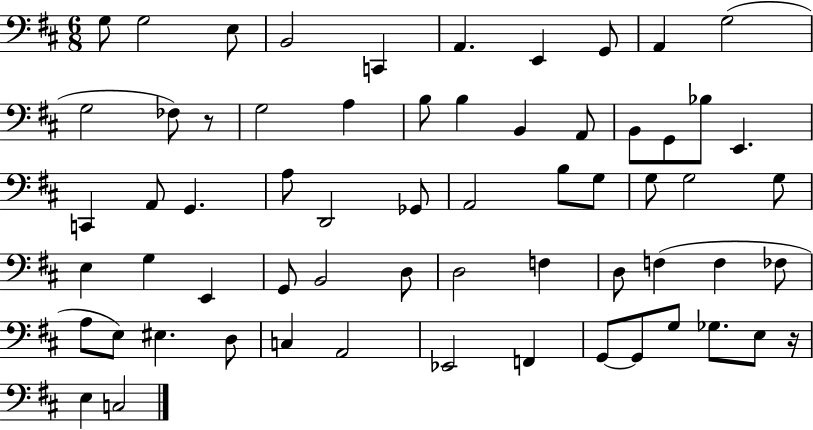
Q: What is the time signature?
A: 6/8